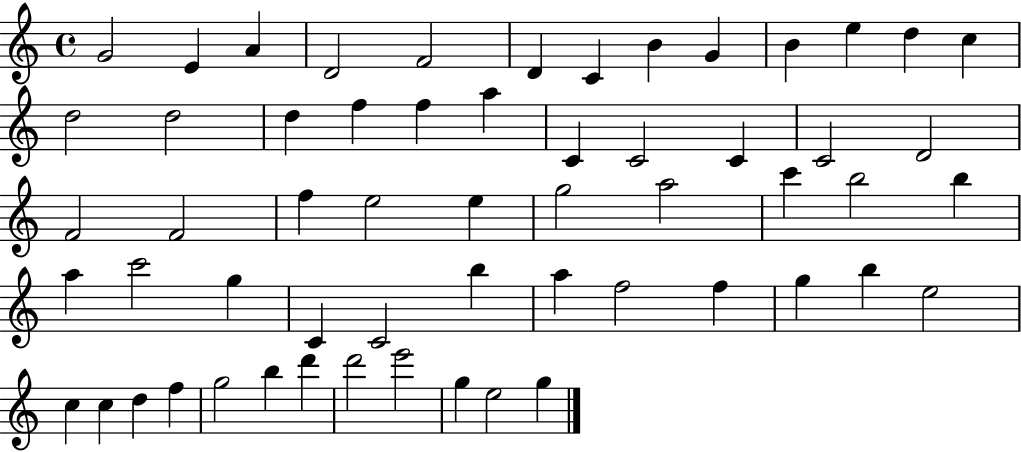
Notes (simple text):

G4/h E4/q A4/q D4/h F4/h D4/q C4/q B4/q G4/q B4/q E5/q D5/q C5/q D5/h D5/h D5/q F5/q F5/q A5/q C4/q C4/h C4/q C4/h D4/h F4/h F4/h F5/q E5/h E5/q G5/h A5/h C6/q B5/h B5/q A5/q C6/h G5/q C4/q C4/h B5/q A5/q F5/h F5/q G5/q B5/q E5/h C5/q C5/q D5/q F5/q G5/h B5/q D6/q D6/h E6/h G5/q E5/h G5/q